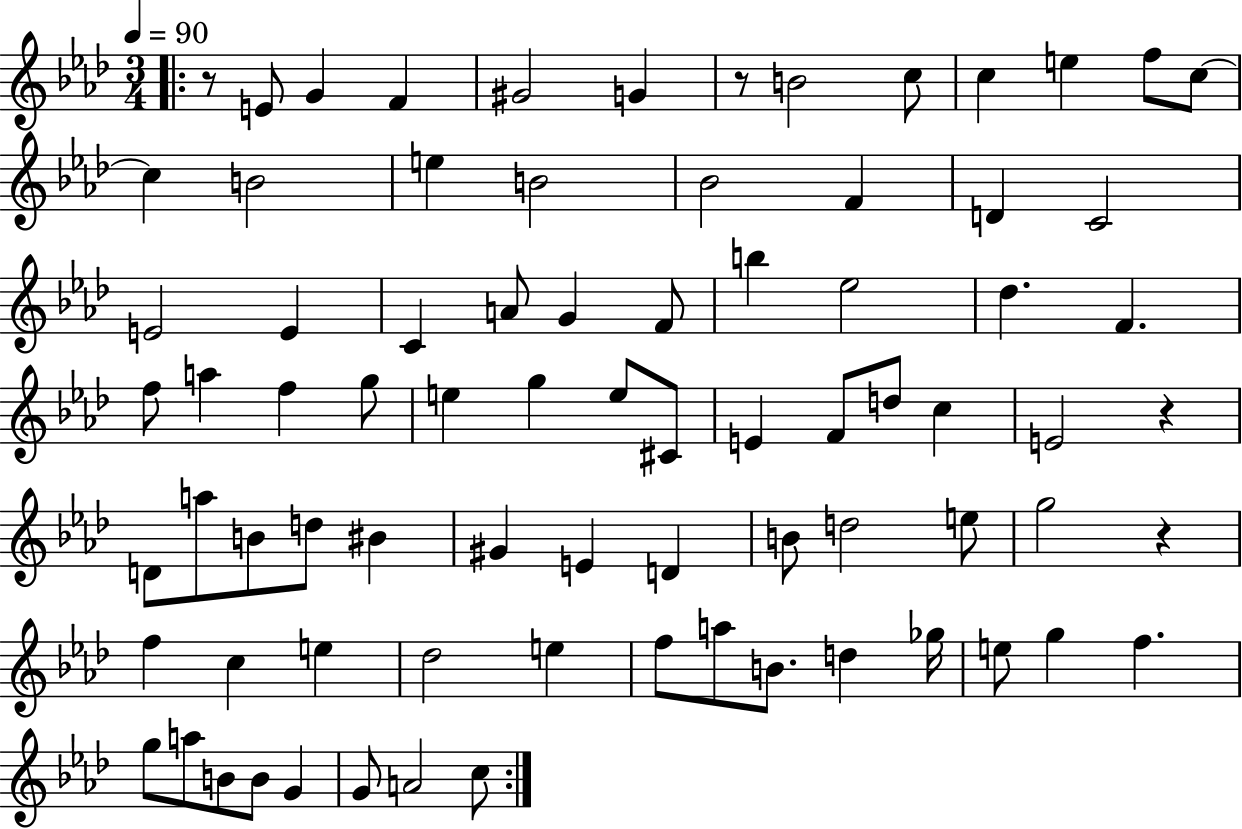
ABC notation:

X:1
T:
M:3/4
L:1/8
Q:1/4=90
K:Ab
|: z =E G2 F2 | ^G4 =G2 | z =B4 c | c2 =e2 f c- |
c2 =B4 | =e2 =B4 | B4 F2 | =D2 C4 |
=E4 =E2 | C2 =A G2 F | =b2 e4 | d3 F3 |
f =a2 f2 g | =e2 g2 =e ^C | =E2 F =d c2 | =E4 z2 |
=D =a =B =d ^B2 | ^G2 =E2 =D2 | =B =d4 =e | g4 z2 |
f2 c2 =e2 | d4 =e2 | f =a =B3/2 =d2 _g/2 | =e g2 f3 |
g =a =B =B G2 | G =A4 c :|